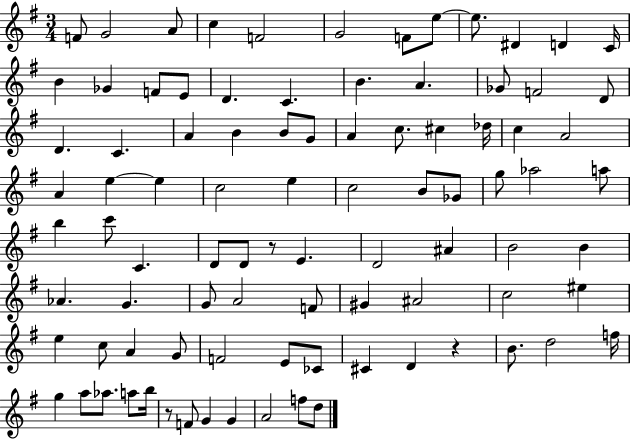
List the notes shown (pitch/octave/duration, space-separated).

F4/e G4/h A4/e C5/q F4/h G4/h F4/e E5/e E5/e. D#4/q D4/q C4/s B4/q Gb4/q F4/e E4/e D4/q. C4/q. B4/q. A4/q. Gb4/e F4/h D4/e D4/q. C4/q. A4/q B4/q B4/e G4/e A4/q C5/e. C#5/q Db5/s C5/q A4/h A4/q E5/q E5/q C5/h E5/q C5/h B4/e Gb4/e G5/e Ab5/h A5/e B5/q C6/e C4/q. D4/e D4/e R/e E4/q. D4/h A#4/q B4/h B4/q Ab4/q. G4/q. G4/e A4/h F4/e G#4/q A#4/h C5/h E#5/q E5/q C5/e A4/q G4/e F4/h E4/e Cb4/e C#4/q D4/q R/q B4/e. D5/h F5/s G5/q A5/e Ab5/e. A5/e B5/s R/e F4/e G4/q G4/q A4/h F5/e D5/e